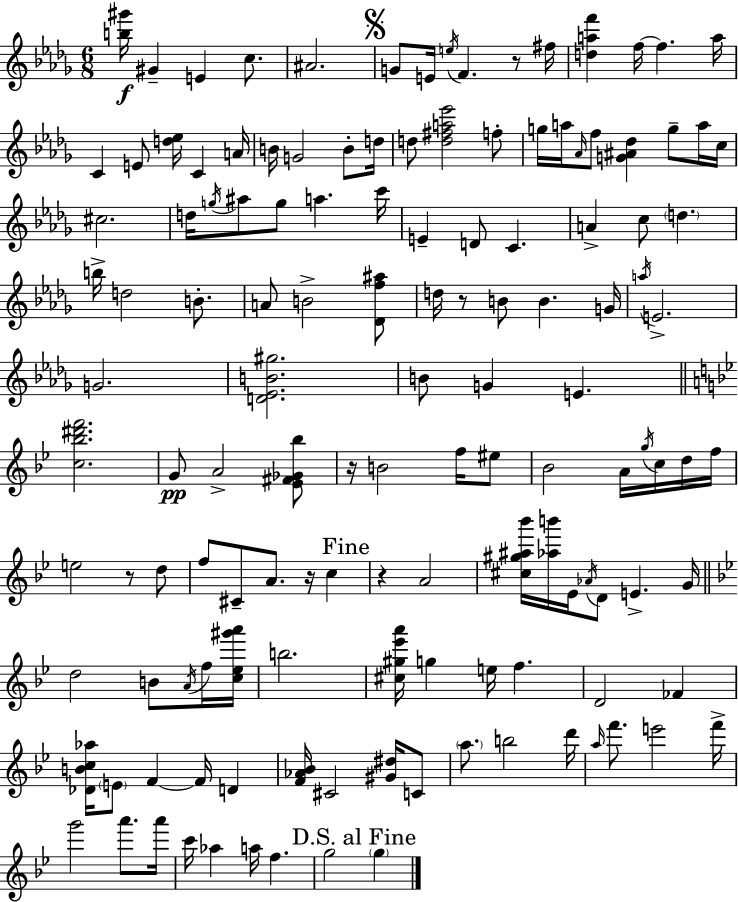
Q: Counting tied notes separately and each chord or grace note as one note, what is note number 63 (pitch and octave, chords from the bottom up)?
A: G4